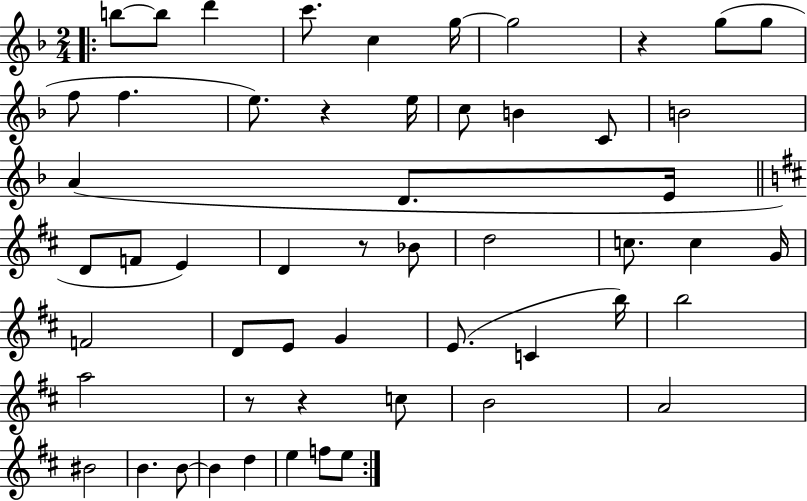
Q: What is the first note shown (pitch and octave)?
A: B5